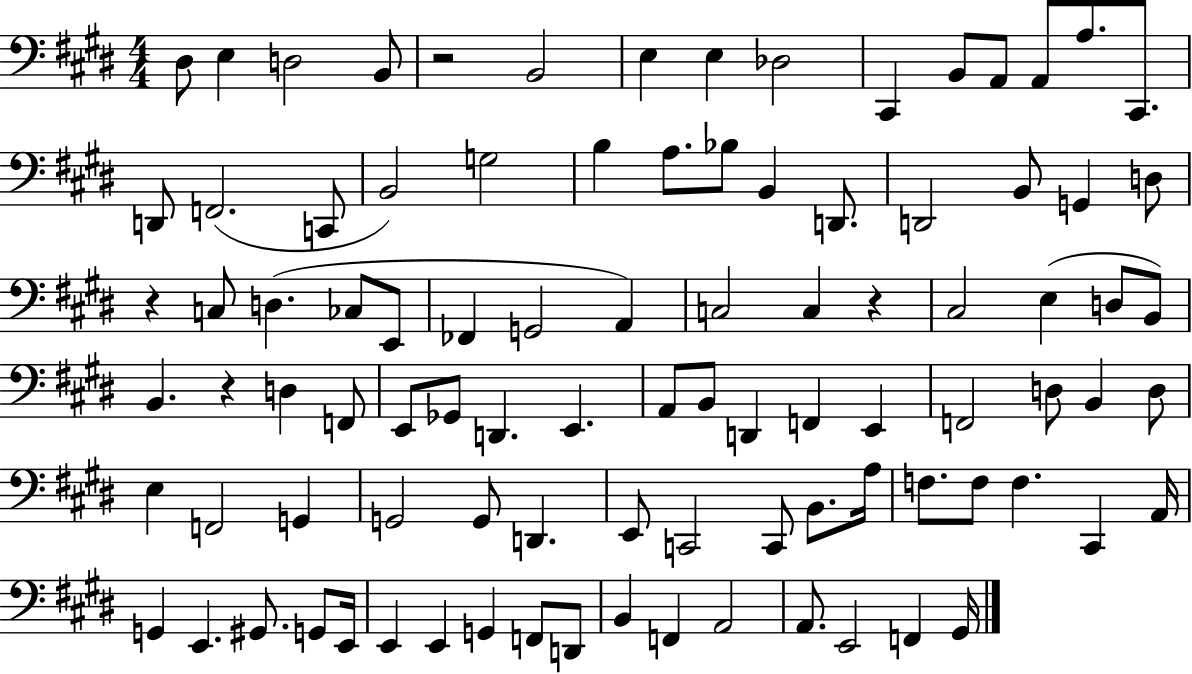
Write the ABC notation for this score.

X:1
T:
M:4/4
L:1/8
K:E clef=bass
D, E,2 =D,4 B,, | z4 B,,4 | E,2 E,2 _D,4 | C,,2 B,, A,, A,, A,3/2 C,,3/2 |
=D,, (=F,,6 =C,, | B,,4) =G,4 | B,2 A,3/2 _B, =B,,2 =D,,3/2 | =D,,4 B,, =G,,2 =D, |
z2 =C, (=D,3 _C, E,, | _F,,2 =G,,4 A,,2) | =C,4 =C,2 z2 | C,4 (E,2 =D, B,,) |
B,,3 z2 =D,2 =F,, | E,, _G,, =D,,3 E,,3 | A,, B,, =D,,2 =F,,2 E,,2 | =F,,4 =D, B,,2 =D, |
E,2 =F,,4 =G,,2 | =G,,4 =G,, =D,,3 | E,, =C,,4 =C,, B,,3/2 A,/2 | =F,3/2 =F, =F,3 C,,2 A,,/2 |
=G,,2 E,,3 ^G,,3/2 =G,, E,,/2 | E,,2 E,,2 =G,,2 =F,, =D,, | B,,2 =F,,2 A,,4 | A,,3/2 E,,4 =F,,2 G,,/2 |]